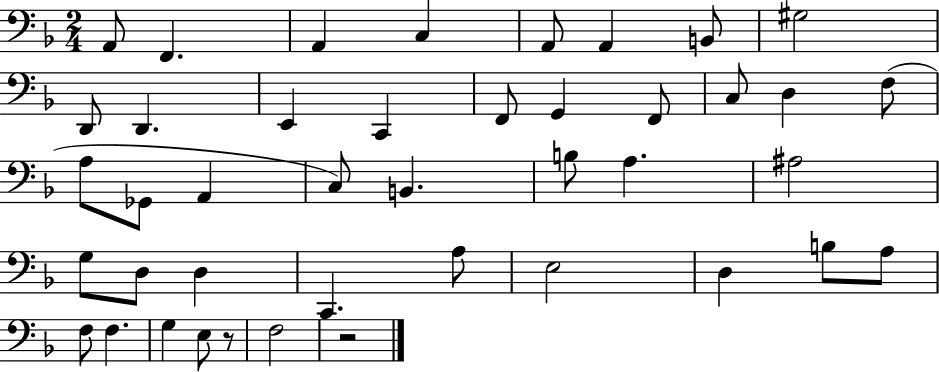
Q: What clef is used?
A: bass